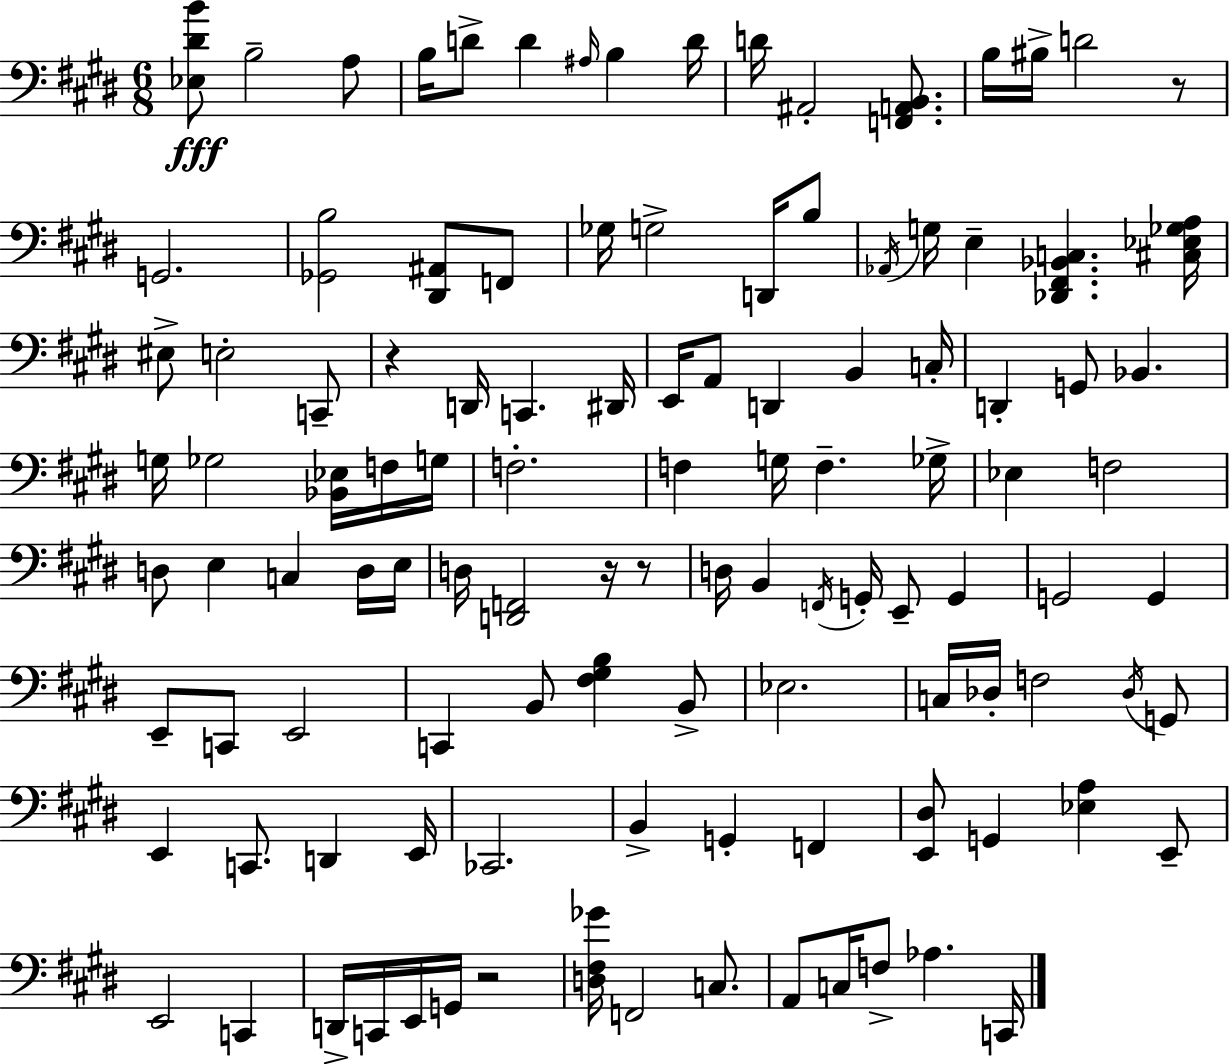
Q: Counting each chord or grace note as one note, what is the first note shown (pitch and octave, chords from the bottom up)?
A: [Eb3,D#4,B4]